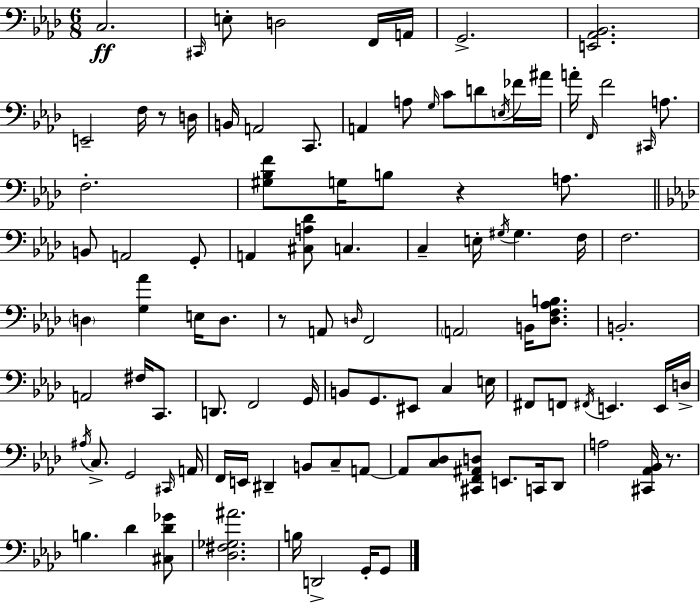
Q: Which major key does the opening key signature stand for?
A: Ab major